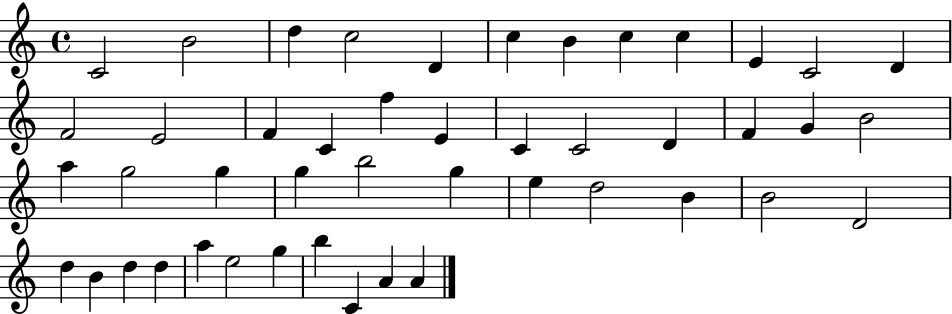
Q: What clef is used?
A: treble